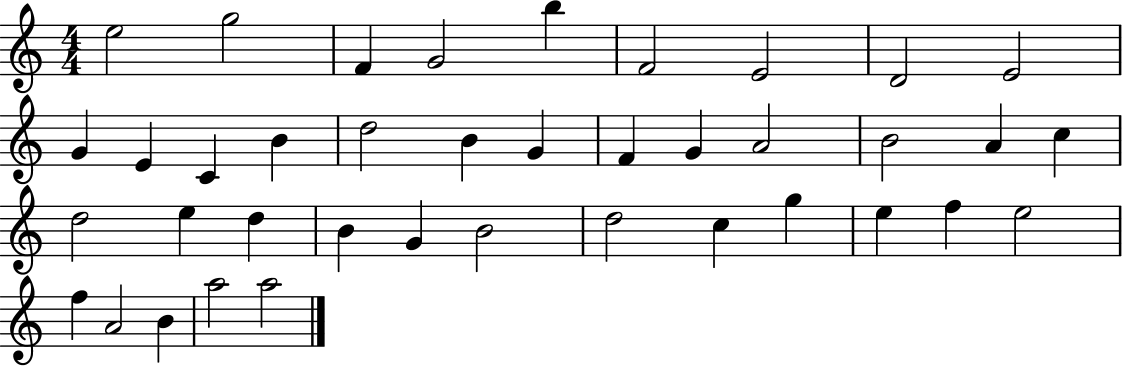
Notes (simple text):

E5/h G5/h F4/q G4/h B5/q F4/h E4/h D4/h E4/h G4/q E4/q C4/q B4/q D5/h B4/q G4/q F4/q G4/q A4/h B4/h A4/q C5/q D5/h E5/q D5/q B4/q G4/q B4/h D5/h C5/q G5/q E5/q F5/q E5/h F5/q A4/h B4/q A5/h A5/h